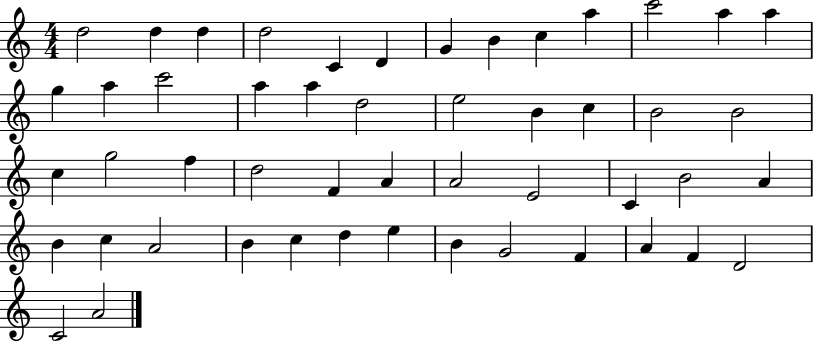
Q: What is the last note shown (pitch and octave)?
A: A4